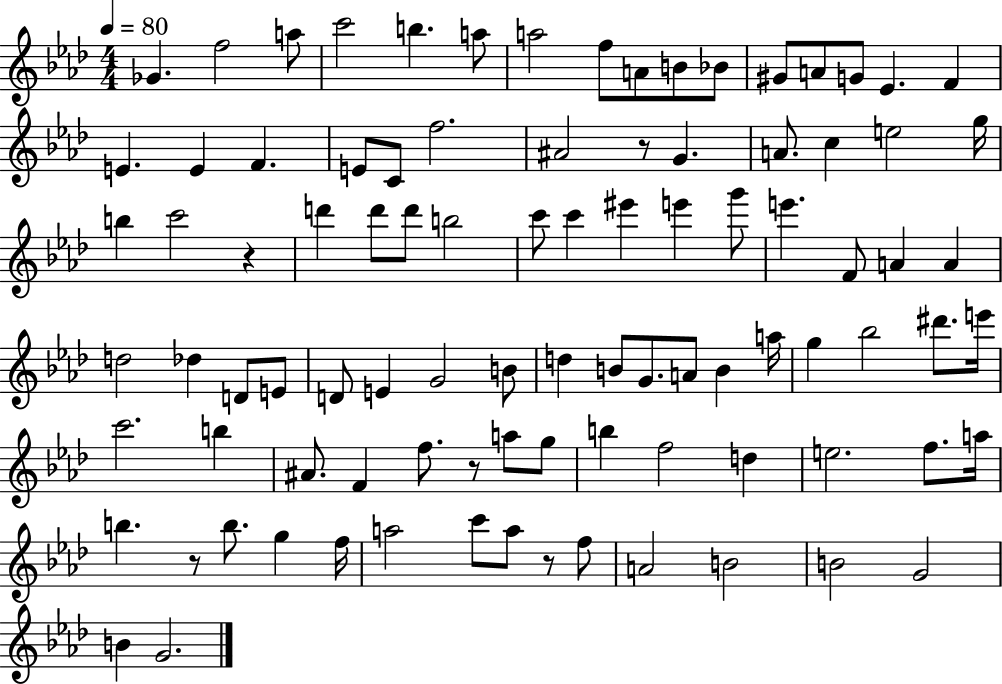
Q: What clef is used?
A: treble